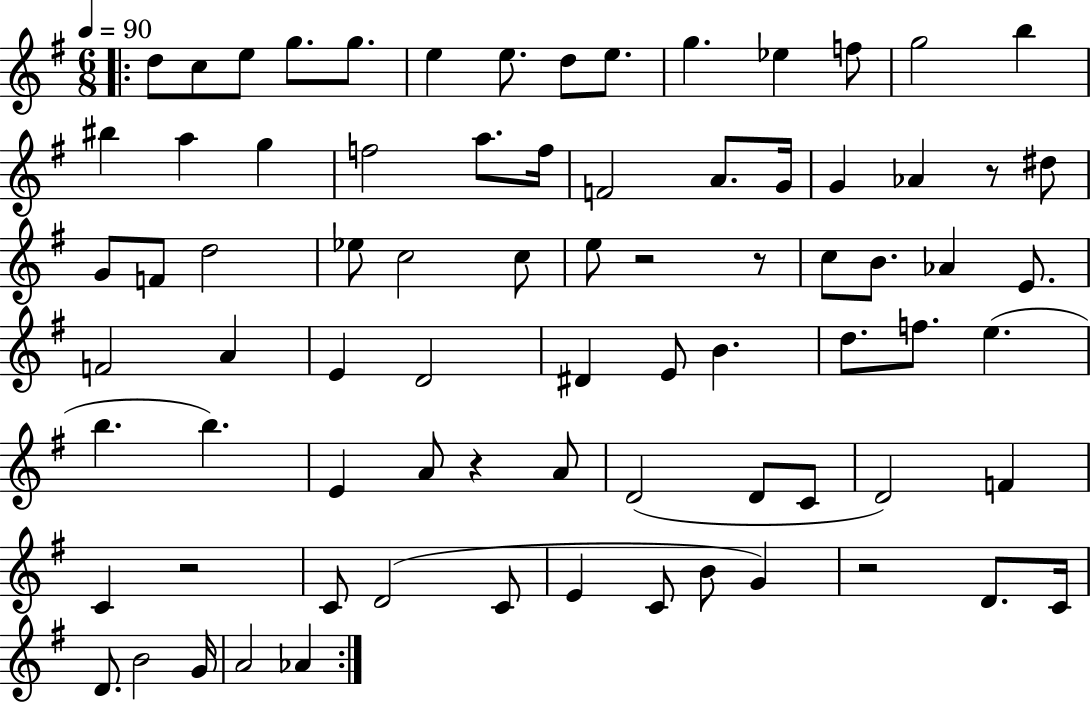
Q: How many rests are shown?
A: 6